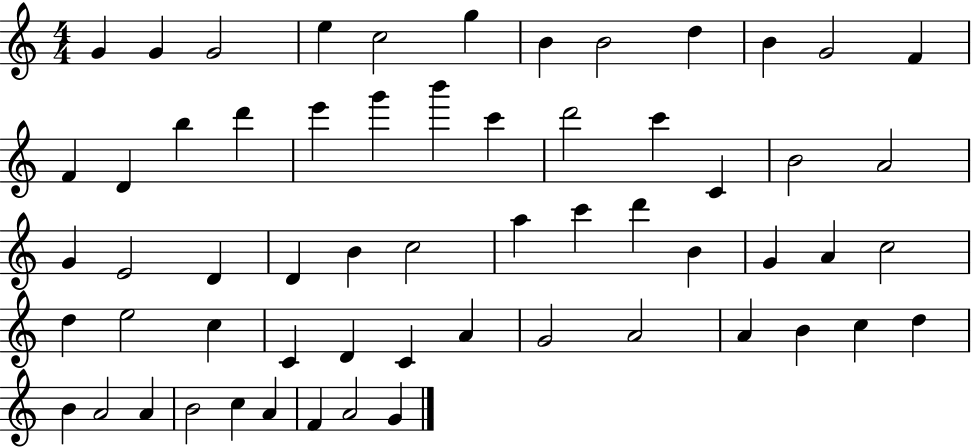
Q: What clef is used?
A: treble